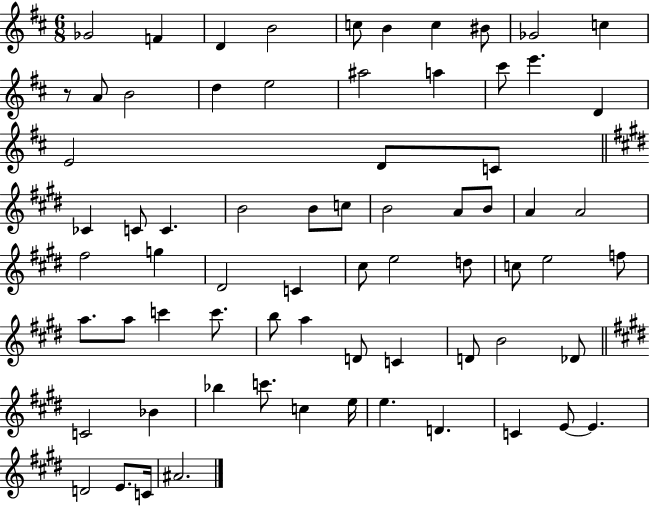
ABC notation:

X:1
T:
M:6/8
L:1/8
K:D
_G4 =F2 | D2 B4 | =c B2 =c2 ^B | _G4 =c2 |
z A B4 | d2 e4 | ^a4 =a2 | c' e'3 D2 |
E4 D =C ||
K:E
_C2 =C =C3 | B4 B =c | B4 A B | A2 A4 |
f4 =g2 | D4 =C2 | c e4 =d | =c e4 =f |
a3/2 a =c'2 =c'3/2 | b a2 =D =C2 | =D B4 _D ||
K:E
=C4 _B2 | _b2 =c'3/2 =c2 e/2 | e3 =D3 | =C2 E- E3 |
=D4 E3/2 =C/2 | ^A6 |]